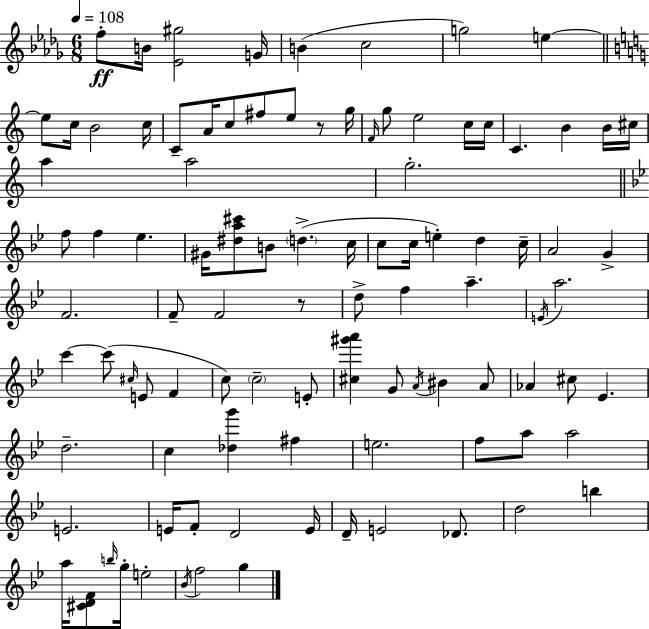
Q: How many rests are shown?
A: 2